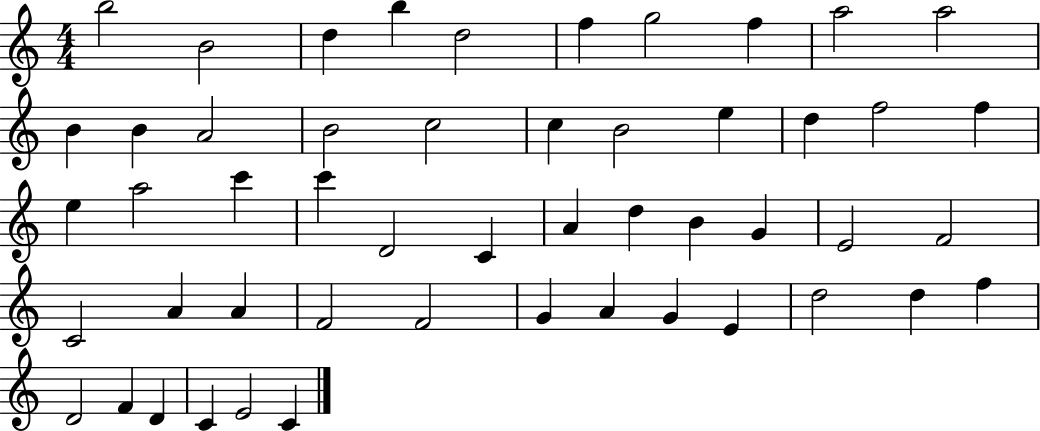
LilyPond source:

{
  \clef treble
  \numericTimeSignature
  \time 4/4
  \key c \major
  b''2 b'2 | d''4 b''4 d''2 | f''4 g''2 f''4 | a''2 a''2 | \break b'4 b'4 a'2 | b'2 c''2 | c''4 b'2 e''4 | d''4 f''2 f''4 | \break e''4 a''2 c'''4 | c'''4 d'2 c'4 | a'4 d''4 b'4 g'4 | e'2 f'2 | \break c'2 a'4 a'4 | f'2 f'2 | g'4 a'4 g'4 e'4 | d''2 d''4 f''4 | \break d'2 f'4 d'4 | c'4 e'2 c'4 | \bar "|."
}